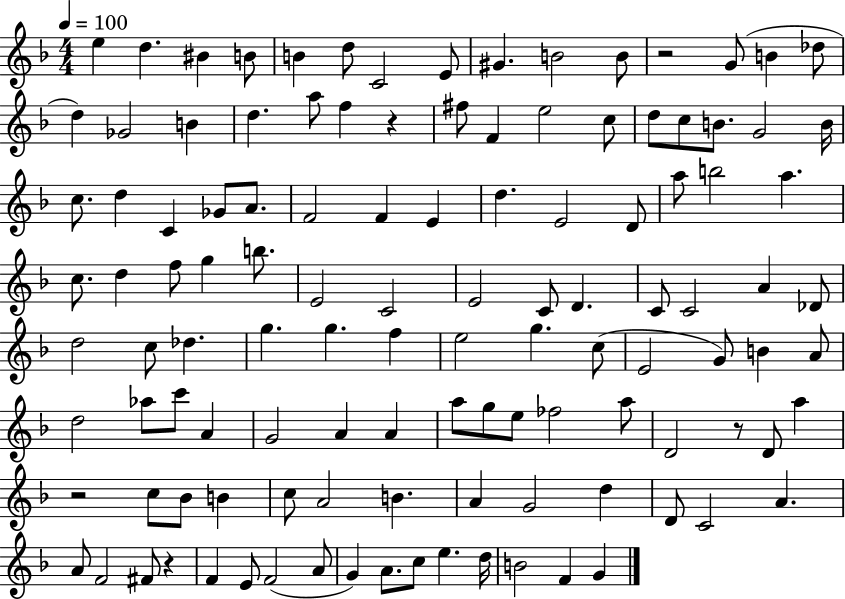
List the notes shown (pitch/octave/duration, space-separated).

E5/q D5/q. B#4/q B4/e B4/q D5/e C4/h E4/e G#4/q. B4/h B4/e R/h G4/e B4/q Db5/e D5/q Gb4/h B4/q D5/q. A5/e F5/q R/q F#5/e F4/q E5/h C5/e D5/e C5/e B4/e. G4/h B4/s C5/e. D5/q C4/q Gb4/e A4/e. F4/h F4/q E4/q D5/q. E4/h D4/e A5/e B5/h A5/q. C5/e. D5/q F5/e G5/q B5/e. E4/h C4/h E4/h C4/e D4/q. C4/e C4/h A4/q Db4/e D5/h C5/e Db5/q. G5/q. G5/q. F5/q E5/h G5/q. C5/e E4/h G4/e B4/q A4/e D5/h Ab5/e C6/e A4/q G4/h A4/q A4/q A5/e G5/e E5/e Fb5/h A5/e D4/h R/e D4/e A5/q R/h C5/e Bb4/e B4/q C5/e A4/h B4/q. A4/q G4/h D5/q D4/e C4/h A4/q. A4/e F4/h F#4/e R/q F4/q E4/e F4/h A4/e G4/q A4/e. C5/e E5/q. D5/s B4/h F4/q G4/q